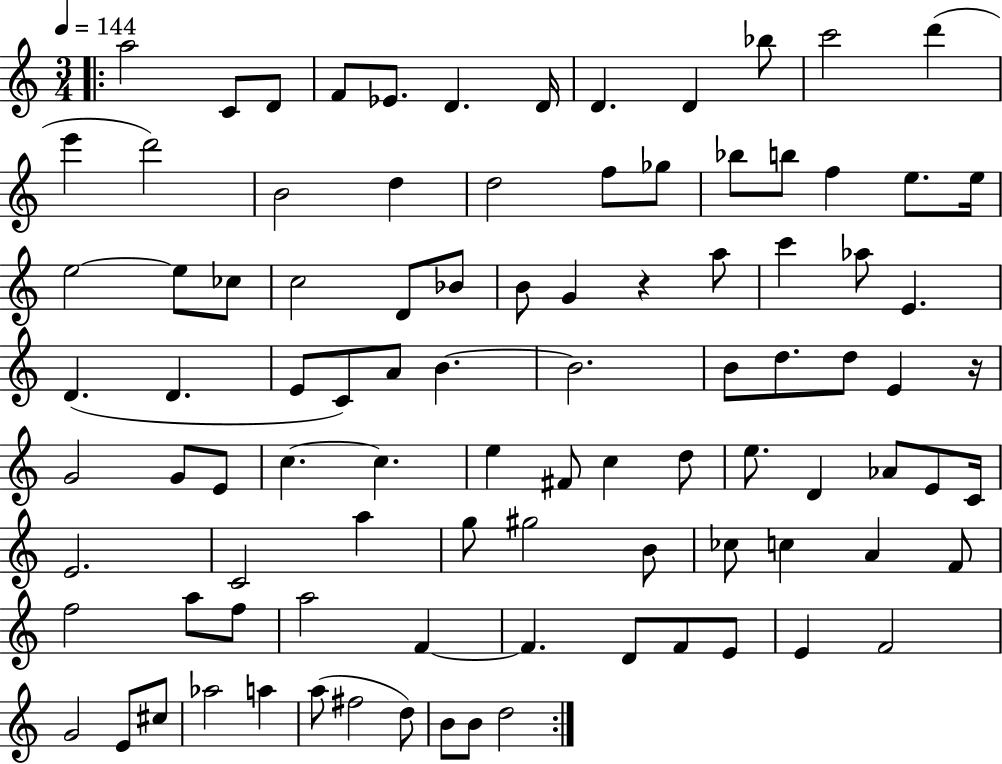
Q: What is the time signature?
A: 3/4